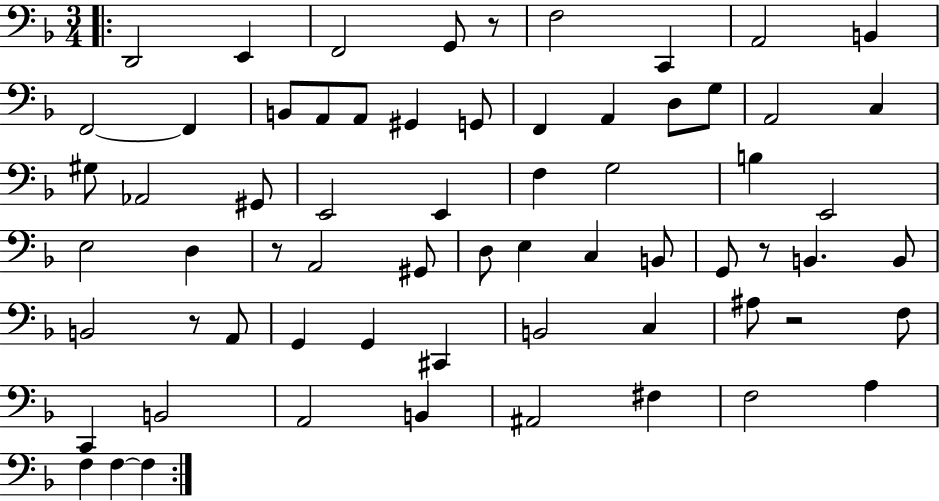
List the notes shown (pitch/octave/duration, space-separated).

D2/h E2/q F2/h G2/e R/e F3/h C2/q A2/h B2/q F2/h F2/q B2/e A2/e A2/e G#2/q G2/e F2/q A2/q D3/e G3/e A2/h C3/q G#3/e Ab2/h G#2/e E2/h E2/q F3/q G3/h B3/q E2/h E3/h D3/q R/e A2/h G#2/e D3/e E3/q C3/q B2/e G2/e R/e B2/q. B2/e B2/h R/e A2/e G2/q G2/q C#2/q B2/h C3/q A#3/e R/h F3/e C2/q B2/h A2/h B2/q A#2/h F#3/q F3/h A3/q F3/q F3/q F3/q